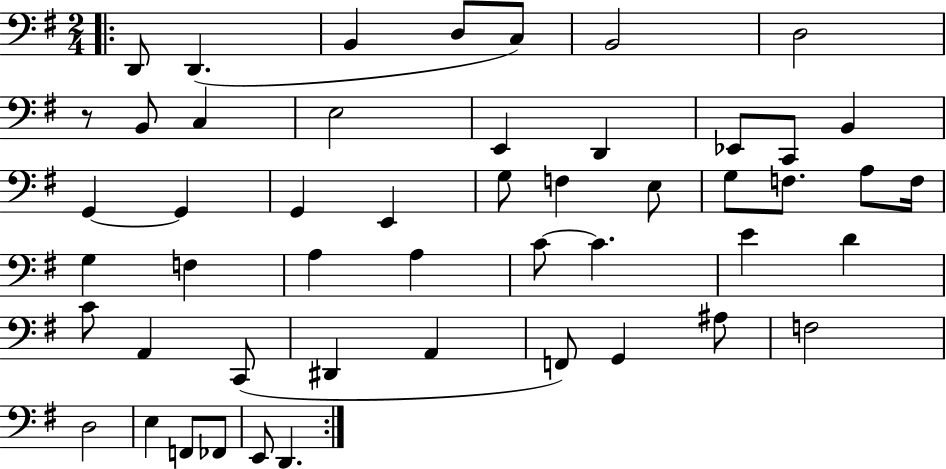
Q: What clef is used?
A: bass